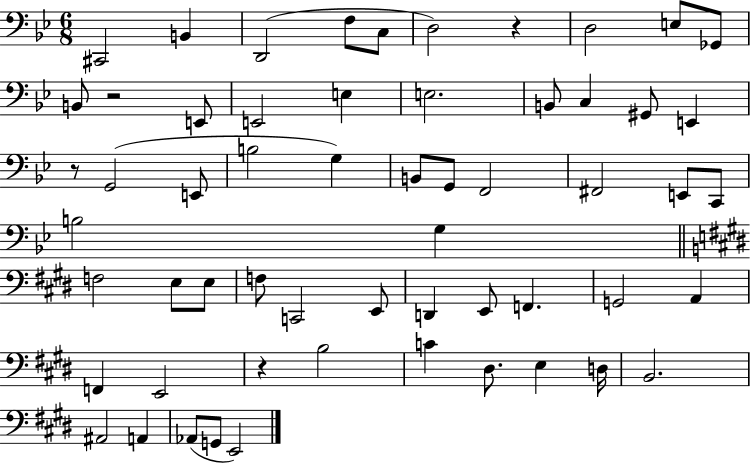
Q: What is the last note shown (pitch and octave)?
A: E2